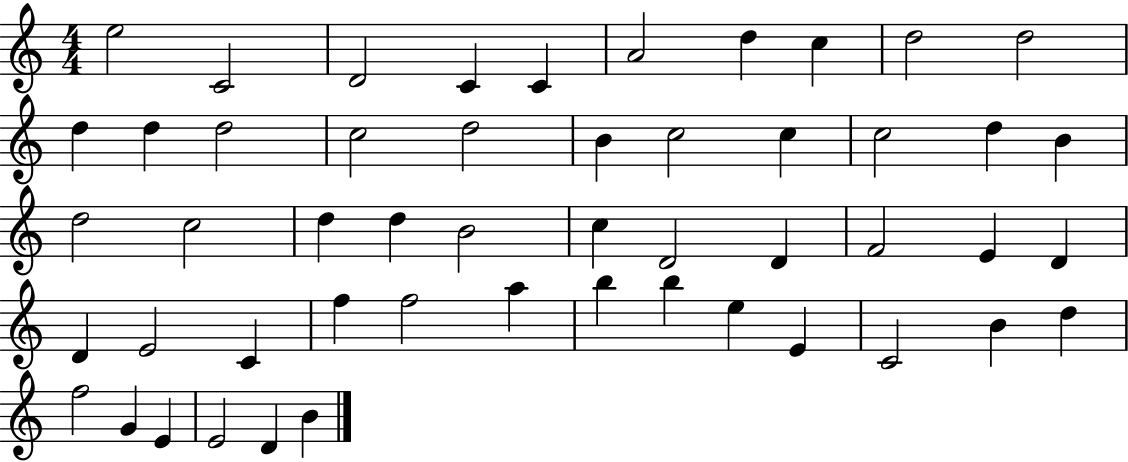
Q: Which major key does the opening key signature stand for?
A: C major